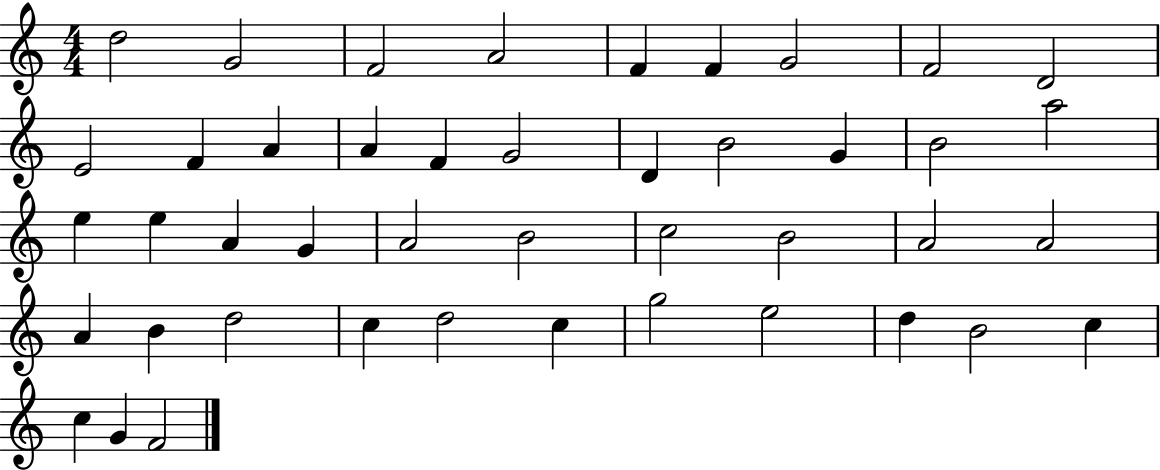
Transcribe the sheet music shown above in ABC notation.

X:1
T:
M:4/4
L:1/8
K:C
d4 G4 | F4 A4 | F2 F2 G4 | F4 D4 |
E4 F2 A2 | A2 F2 G4 | D2 B4 G2 | B4 a4 |
e2 e2 A2 G2 | A4 B4 | c4 B4 | A4 A4 |
A2 B2 d4 | c2 d4 c2 | g4 e4 | d2 B4 c2 |
c2 G2 F4 |]